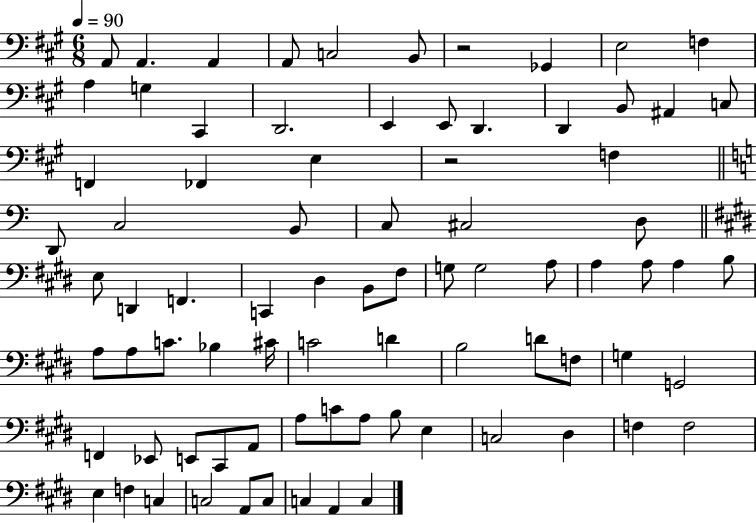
{
  \clef bass
  \numericTimeSignature
  \time 6/8
  \key a \major
  \tempo 4 = 90
  a,8 a,4. a,4 | a,8 c2 b,8 | r2 ges,4 | e2 f4 | \break a4 g4 cis,4 | d,2. | e,4 e,8 d,4. | d,4 b,8 ais,4 c8 | \break f,4 fes,4 e4 | r2 f4 | \bar "||" \break \key c \major d,8 c2 b,8 | c8 cis2 d8 | \bar "||" \break \key e \major e8 d,4 f,4. | c,4 dis4 b,8 fis8 | g8 g2 a8 | a4 a8 a4 b8 | \break a8 a8 c'8. bes4 cis'16 | c'2 d'4 | b2 d'8 f8 | g4 g,2 | \break f,4 ees,8 e,8 cis,8 a,8 | a8 c'8 a8 b8 e4 | c2 dis4 | f4 f2 | \break e4 f4 c4 | c2 a,8 c8 | c4 a,4 c4 | \bar "|."
}